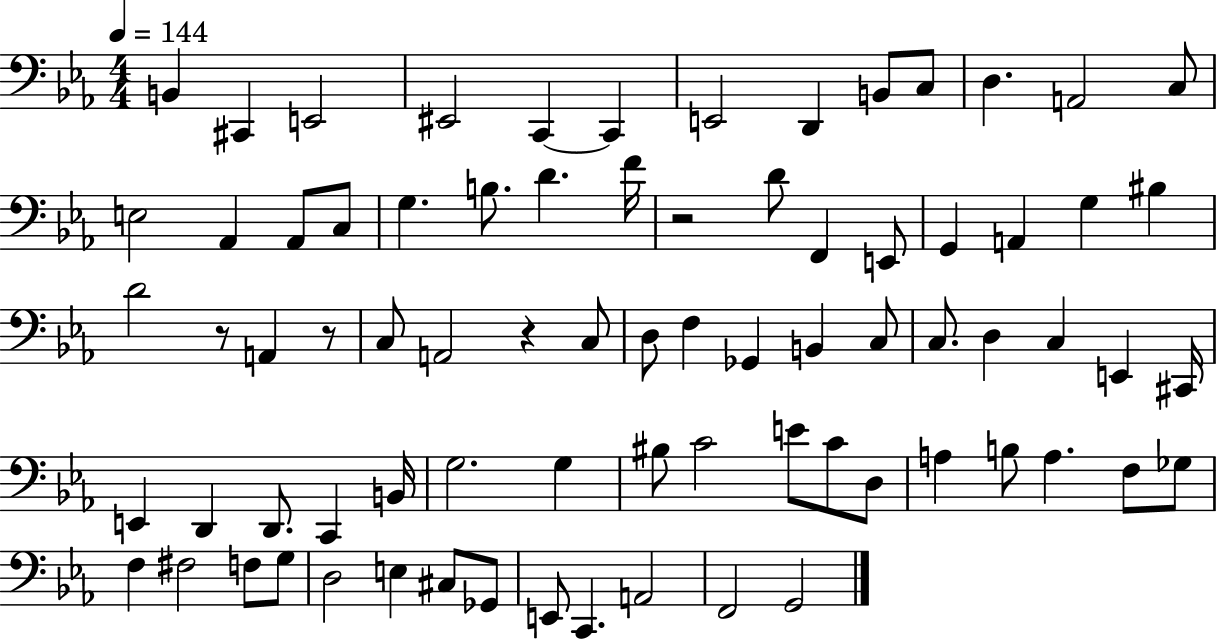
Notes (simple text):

B2/q C#2/q E2/h E#2/h C2/q C2/q E2/h D2/q B2/e C3/e D3/q. A2/h C3/e E3/h Ab2/q Ab2/e C3/e G3/q. B3/e. D4/q. F4/s R/h D4/e F2/q E2/e G2/q A2/q G3/q B#3/q D4/h R/e A2/q R/e C3/e A2/h R/q C3/e D3/e F3/q Gb2/q B2/q C3/e C3/e. D3/q C3/q E2/q C#2/s E2/q D2/q D2/e. C2/q B2/s G3/h. G3/q B#3/e C4/h E4/e C4/e D3/e A3/q B3/e A3/q. F3/e Gb3/e F3/q F#3/h F3/e G3/e D3/h E3/q C#3/e Gb2/e E2/e C2/q. A2/h F2/h G2/h